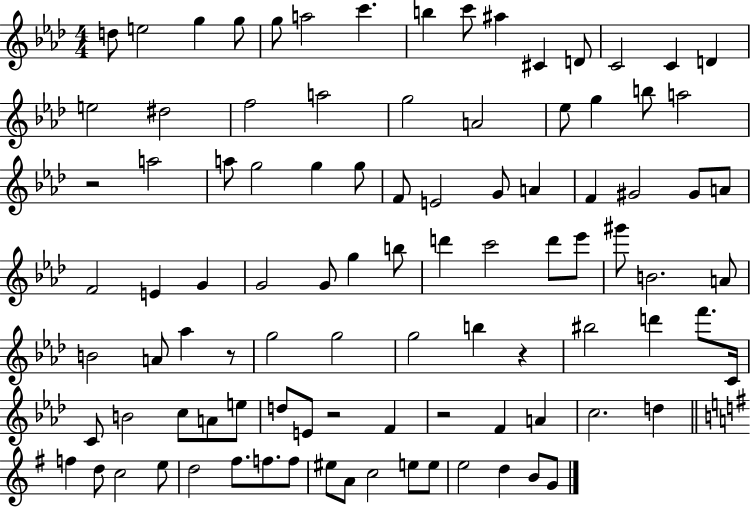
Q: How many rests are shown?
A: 5